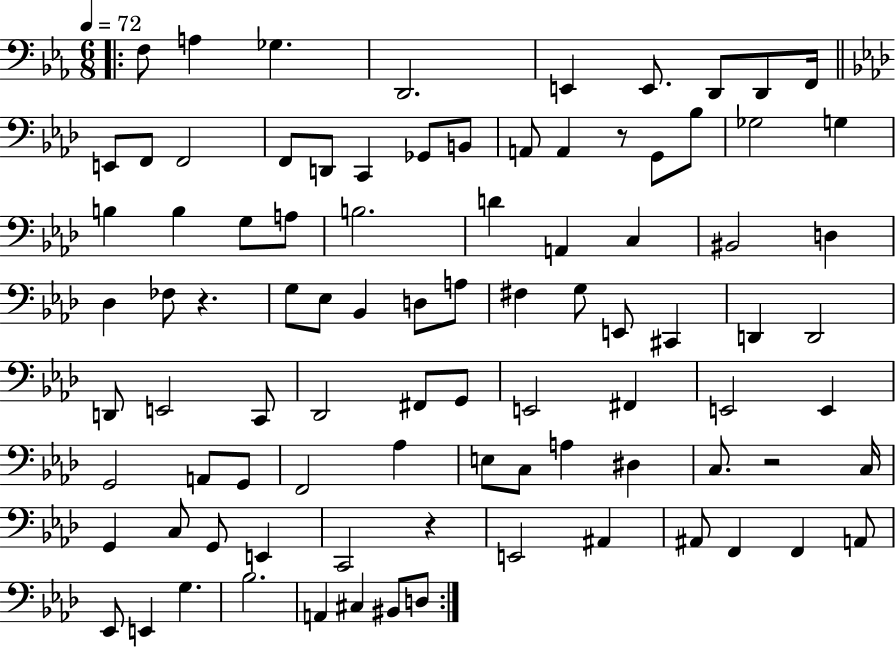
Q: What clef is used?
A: bass